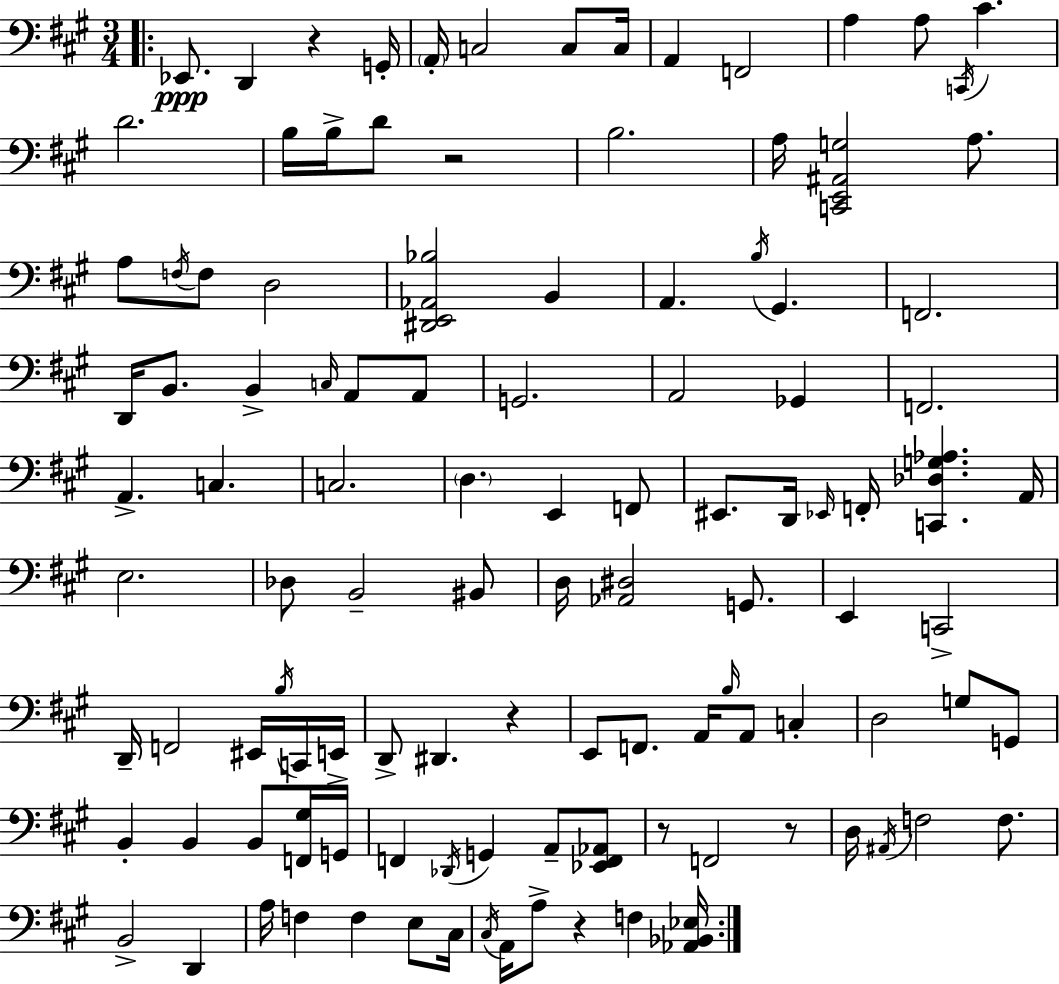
Eb2/e. D2/q R/q G2/s A2/s C3/h C3/e C3/s A2/q F2/h A3/q A3/e {C2/s} C#4/q. D4/h. B3/s B3/s D4/e R/h B3/h. A3/s [C2,E2,A#2,G3]/h A3/e. A3/e {F3/s} F3/e D3/h [D#2,E2,Ab2,Bb3]/h B2/q A2/q. {B3/s} G#2/q. F2/h. D2/s B2/e. B2/q {C3/s} A2/e A2/e G2/h. A2/h Gb2/q F2/h. A2/q. C3/q. C3/h. D3/q. E2/q F2/e E#2/e. D2/s {Eb2/s} F2/s [C2,Db3,G3,Ab3]/q. A2/s E3/h. Db3/e B2/h B#2/e D3/s [Ab2,D#3]/h G2/e. E2/q C2/h D2/s F2/h E#2/s {B3/s} C2/s E2/s D2/e D#2/q. R/q E2/e F2/e. A2/s {B3/s} A2/e C3/q D3/h G3/e G2/e B2/q B2/q B2/e [F2,G#3]/s G2/s F2/q {Db2/s} G2/q A2/e [Eb2,F2,Ab2]/e R/e F2/h R/e D3/s {A#2/s} F3/h F3/e. B2/h D2/q A3/s F3/q F3/q E3/e C#3/s {C#3/s} A2/s A3/e R/q F3/q [Ab2,Bb2,Eb3]/s